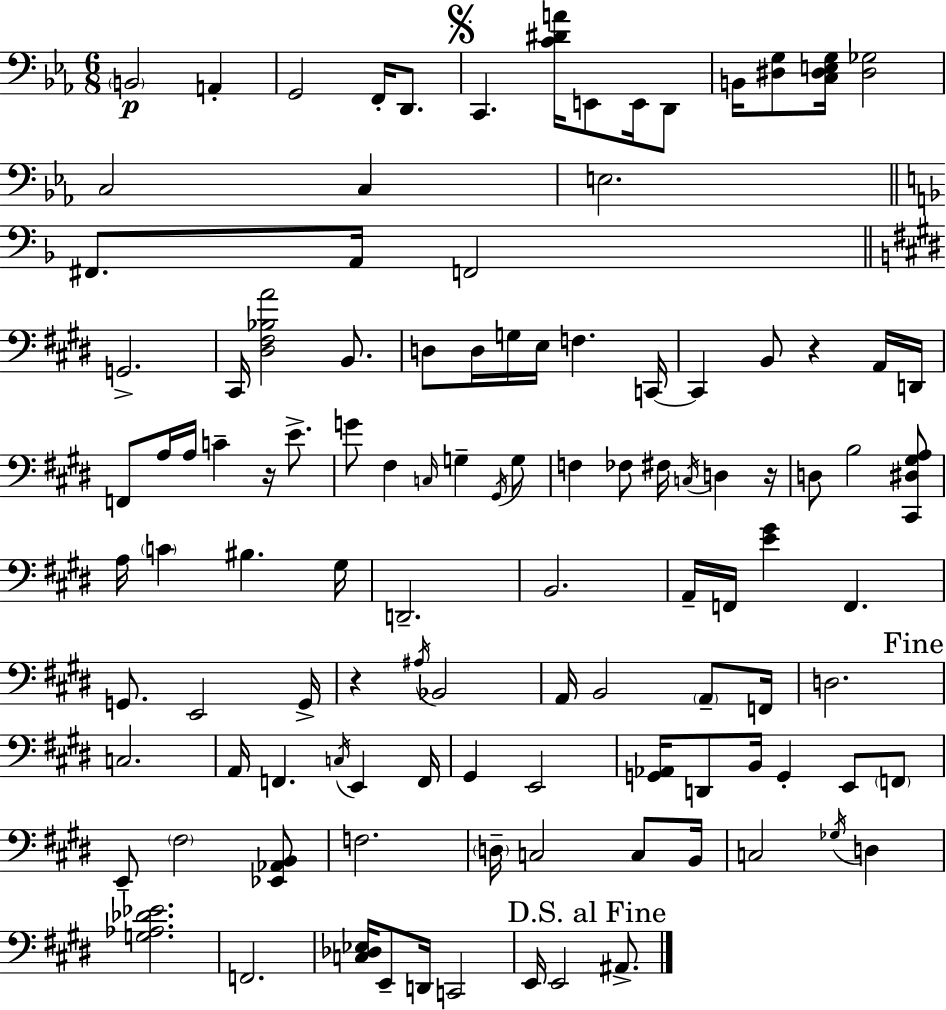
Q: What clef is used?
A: bass